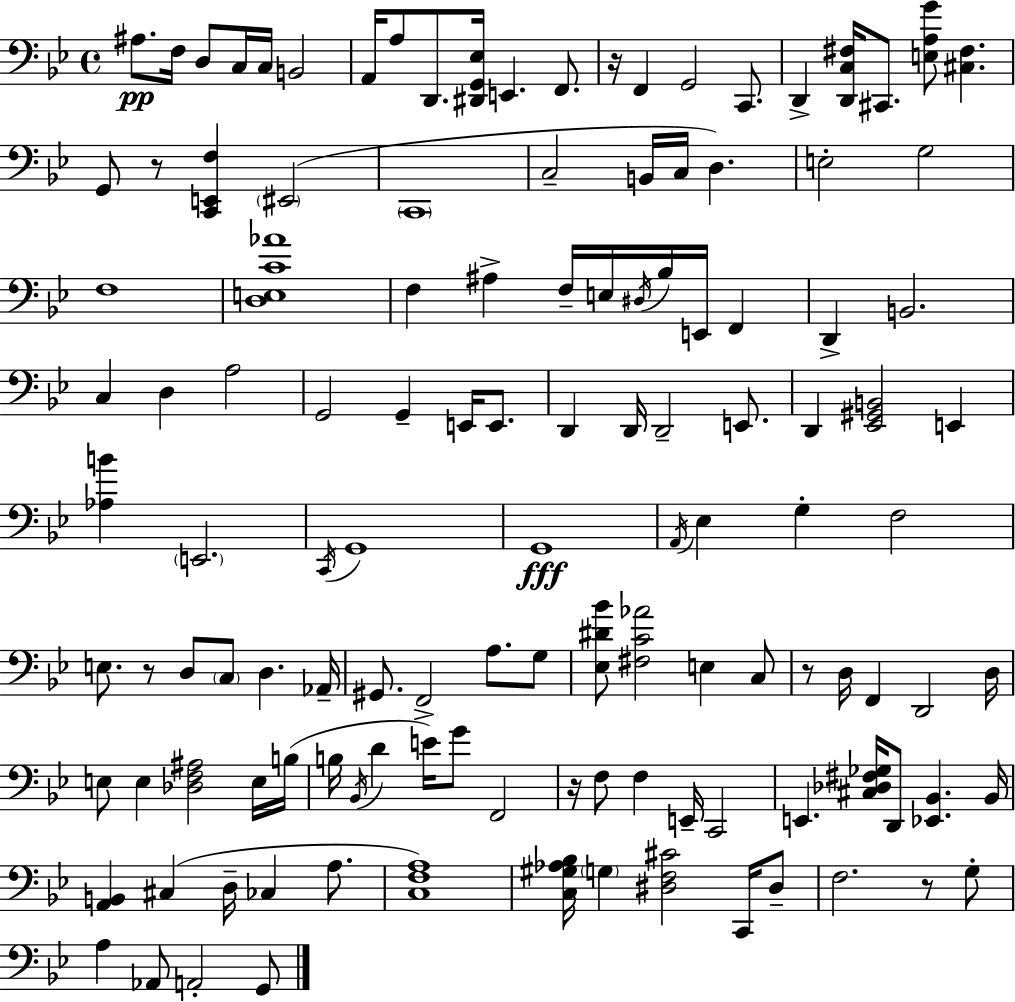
{
  \clef bass
  \time 4/4
  \defaultTimeSignature
  \key bes \major
  ais8.\pp f16 d8 c16 c16 b,2 | a,16 a8 d,8. <dis, g, ees>16 e,4. f,8. | r16 f,4 g,2 c,8. | d,4-> <d, c fis>16 cis,8. <e a g'>8 <cis fis>4. | \break g,8 r8 <c, e, f>4 \parenthesize eis,2( | \parenthesize c,1 | c2-- b,16 c16 d4.) | e2-. g2 | \break f1 | <d e c' aes'>1 | f4 ais4-> f16-- e16 \acciaccatura { dis16 } bes16 e,16 f,4 | d,4-> b,2. | \break c4 d4 a2 | g,2 g,4-- e,16 e,8. | d,4 d,16 d,2-- e,8. | d,4 <ees, gis, b,>2 e,4 | \break <aes b'>4 \parenthesize e,2. | \acciaccatura { c,16 } g,1 | g,1\fff | \acciaccatura { a,16 } ees4 g4-. f2 | \break e8. r8 d8 \parenthesize c8 d4. aes,16-- | gis,8. f,2-> a8. g8 | <ees dis' bes'>8 <fis c' aes'>2 e4 c8 | r8 d16 f,4 d,2 d16 | \break e8 e4 <des f ais>2 e16 b16( | b16 \acciaccatura { bes,16 } d'4 e'16) g'8 f,2 | r16 f8 f4 e,16-- c,2 | e,4. <cis des fis ges>16 d,8 <ees, bes,>4. bes,16 | \break <a, b,>4 cis4( d16-- ces4 a8. | <c f a>1) | <c gis aes bes>16 \parenthesize g4 <dis f cis'>2 c,16 dis8-- | f2. r8 g8-. | \break a4 aes,8 a,2-. g,8 | \bar "|."
}